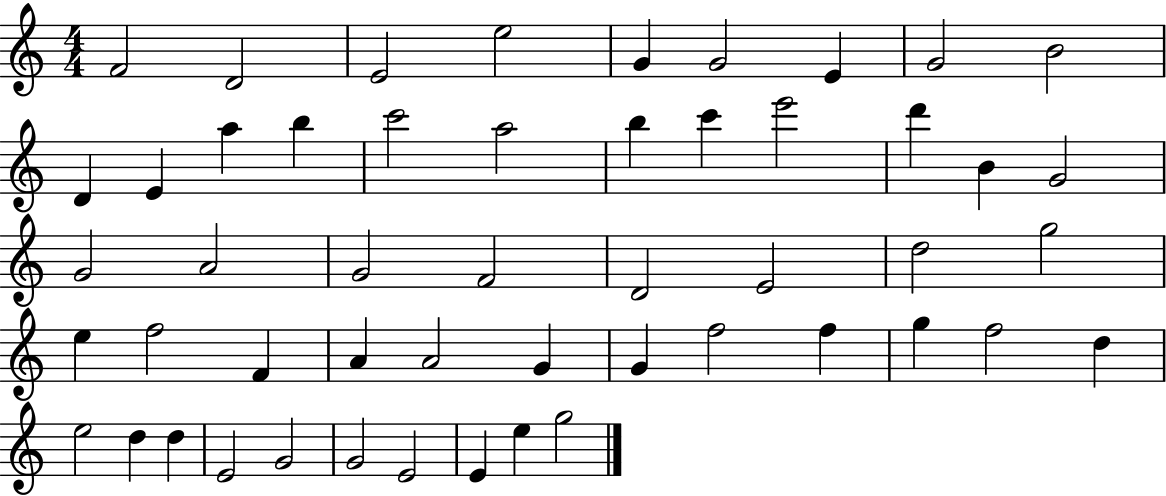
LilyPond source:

{
  \clef treble
  \numericTimeSignature
  \time 4/4
  \key c \major
  f'2 d'2 | e'2 e''2 | g'4 g'2 e'4 | g'2 b'2 | \break d'4 e'4 a''4 b''4 | c'''2 a''2 | b''4 c'''4 e'''2 | d'''4 b'4 g'2 | \break g'2 a'2 | g'2 f'2 | d'2 e'2 | d''2 g''2 | \break e''4 f''2 f'4 | a'4 a'2 g'4 | g'4 f''2 f''4 | g''4 f''2 d''4 | \break e''2 d''4 d''4 | e'2 g'2 | g'2 e'2 | e'4 e''4 g''2 | \break \bar "|."
}